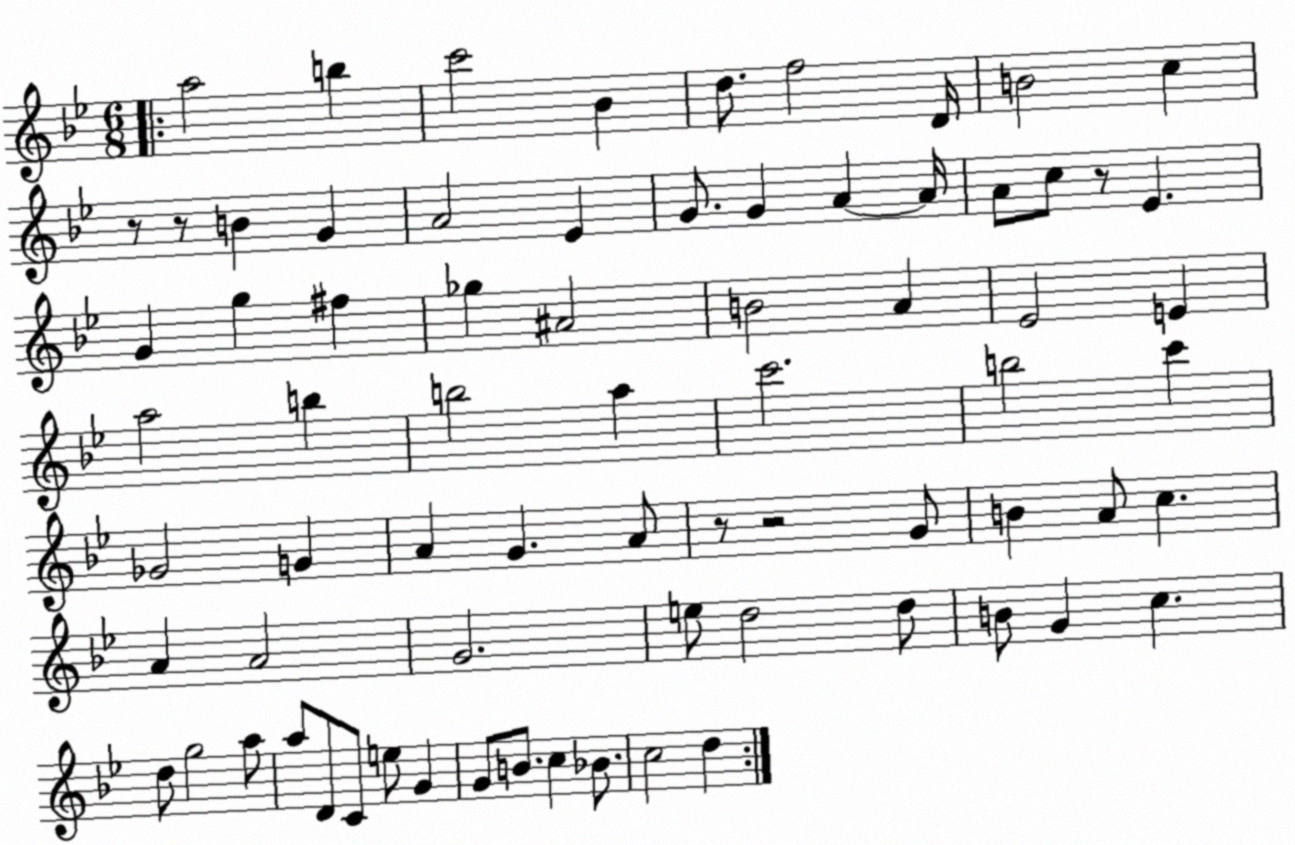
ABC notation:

X:1
T:
M:6/8
L:1/8
K:Bb
|: a4 =b2 | c'4 B2 | d3/2 f4 D/2 | =B4 c2 |
z z =B2 G2 | A4 E2 | G3/2 G2 A2- A/2 | A c z E3 |
G2 g2 ^f2 | _g2 ^A4 | =B4 A2 | E4 =E2 |
a4 =b2 | =b4 a2 | c'6 | =b4 c'2 |
_G4 =G2 | A2 G3 A | z z4 G | =B2 A c3 |
A2 A4 | G6 | =e d4 d | =B G2 c3 |
d g4 a | a D C =e G2 | G =B3/2 c2 _B3/2 | c4 d2 :|